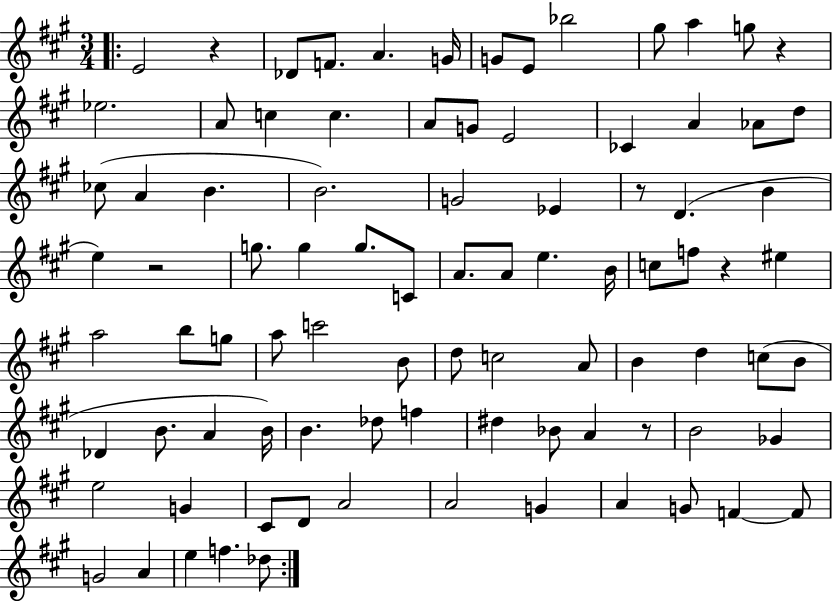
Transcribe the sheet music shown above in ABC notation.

X:1
T:
M:3/4
L:1/8
K:A
|: E4 z2 | _D =F3/2 A3 =G/2 | =G E _b4 | g a2 =g z2 |
_e6 | A =c2 =c3 | A =G E4 | _C2 A2 _A d |
(_c A2 B3 | B6) | =G4 _E2 | z (D3 B2 |
e2) z4 | =g3/2 =g2 =g3/2 =C | A3/2 A e3 B/2 | =c =f z2 ^e2 |
a4 b =g | a =c'4 B | d =c4 A | B2 d2 (=c B |
_D2 B3/2 A2 B/2) | B3 _d =f2 | ^d2 _B A2 z | B4 _G2 |
e4 =G2 | C D A4 | A4 =G2 | A2 =G =F2- =F |
=G4 A2 | e2 =f3 _d :|